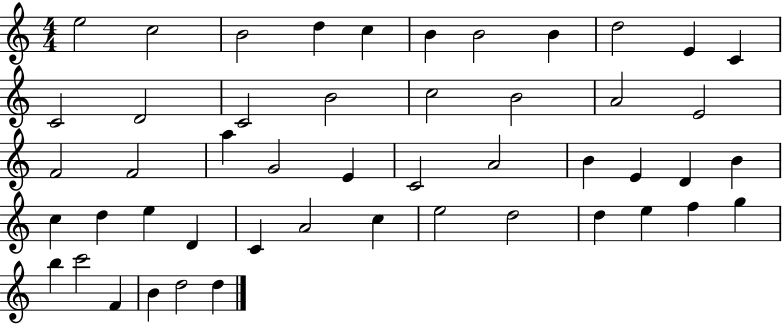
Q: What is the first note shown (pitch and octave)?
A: E5